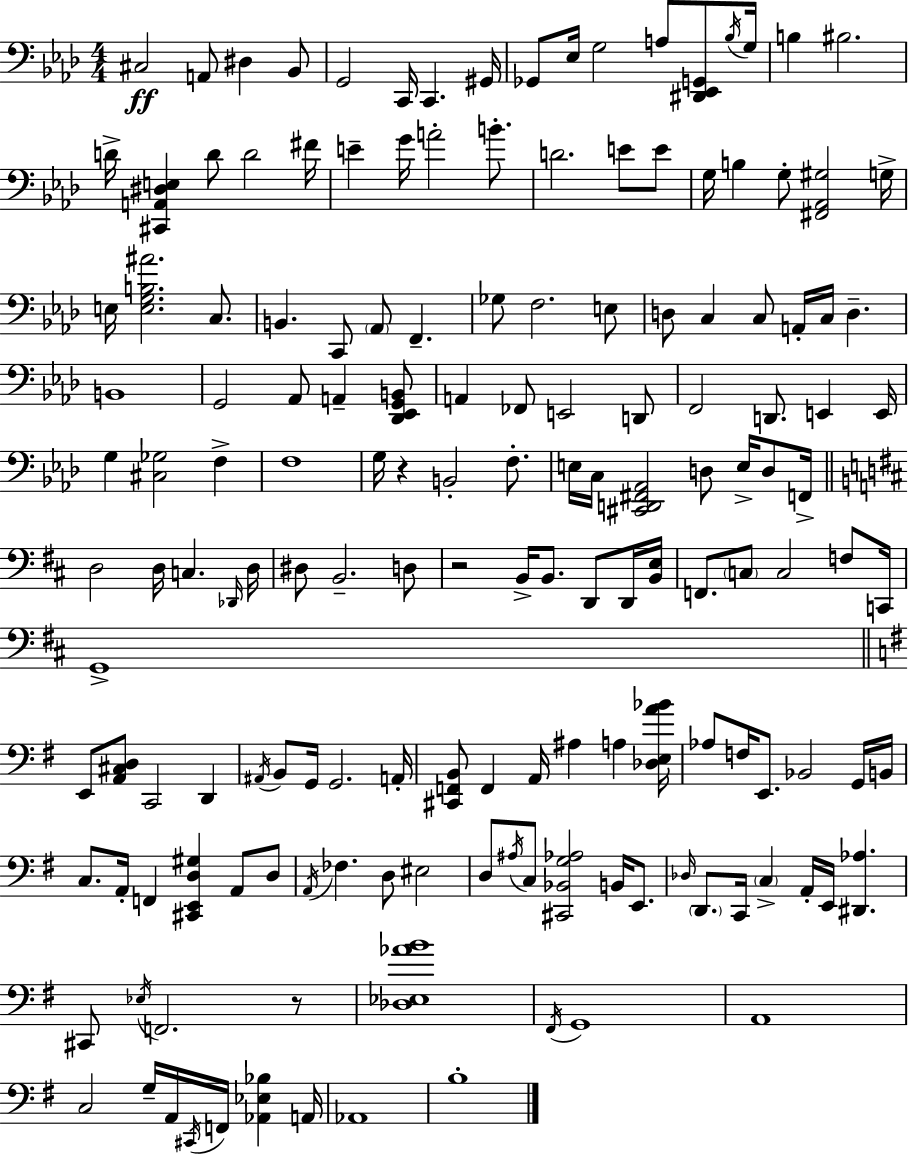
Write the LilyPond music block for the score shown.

{
  \clef bass
  \numericTimeSignature
  \time 4/4
  \key f \minor
  cis2\ff a,8 dis4 bes,8 | g,2 c,16 c,4. gis,16 | ges,8 ees16 g2 a8 <dis, ees, g,>8 \acciaccatura { bes16 } g16 | b4 bis2. | \break d'16-> <cis, a, dis e>4 d'8 d'2 fis'16 | e'4-- g'16 a'2-. b'8.-. | d'2. e'8 e'8 | g16 b4 g8-. <fis, aes, gis>2 g16-> | \break e16 <e g b ais'>2. c8. | b,4. c,8 \parenthesize aes,8 f,4.-- | ges8 f2. e8 | d8 c4 c8 a,16-. c16 d4.-- | \break b,1 | g,2 aes,8 a,4-- <des, ees, g, b,>8 | a,4 fes,8 e,2 d,8 | f,2 d,8. e,4 e,16 | \break g4 <cis ges>2 f4-> | f1 | g16 r4 b,2-. f8.-. | e16 c16 <cis, d, fis, aes,>2 d8 e16-> d8 f,16-> | \break \bar "||" \break \key b \minor d2 d16 c4. \grace { des,16 } d16 | dis8 b,2.-- d8 | r2 b,16-> b,8. d,8 d,16 <b, e>16 | f,8. \parenthesize c8 c2 f8 c,16 | \break g,1-> | \bar "||" \break \key g \major e,8 <a, cis d>8 c,2 d,4 | \acciaccatura { ais,16 } b,8 g,16 g,2. a,16-. | <cis, f, b,>8 f,4 a,16 ais4 a4 <des e a' bes'>16 | aes8 f16 e,8. bes,2 g,16 b,16 | \break c8. a,16-. f,4 <cis, e, d gis>4 a,8 d8 | \acciaccatura { a,16 } fes4. d8 eis2 | d8 \acciaccatura { ais16 } c8 <cis, bes, g aes>2 b,16 e,8. | \grace { des16 } \parenthesize d,8. c,16 \parenthesize c4-> a,16-. e,16 <dis, aes>4. | \break cis,8 \acciaccatura { ees16 } f,2. r8 | <des ees aes' b'>1 | \acciaccatura { fis,16 } g,1 | a,1 | \break c2 g16-- a,16 \acciaccatura { cis,16 } f,16 <aes, ees bes>4 a,16 | aes,1 | b1-. | \bar "|."
}